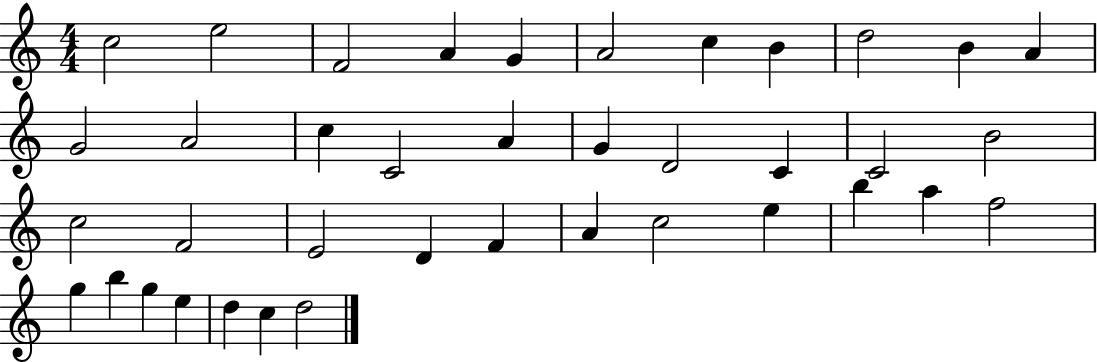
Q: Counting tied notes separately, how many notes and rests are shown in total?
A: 39